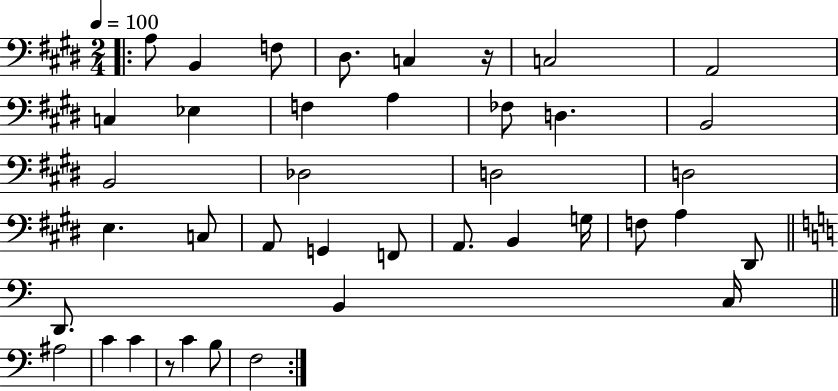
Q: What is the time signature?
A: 2/4